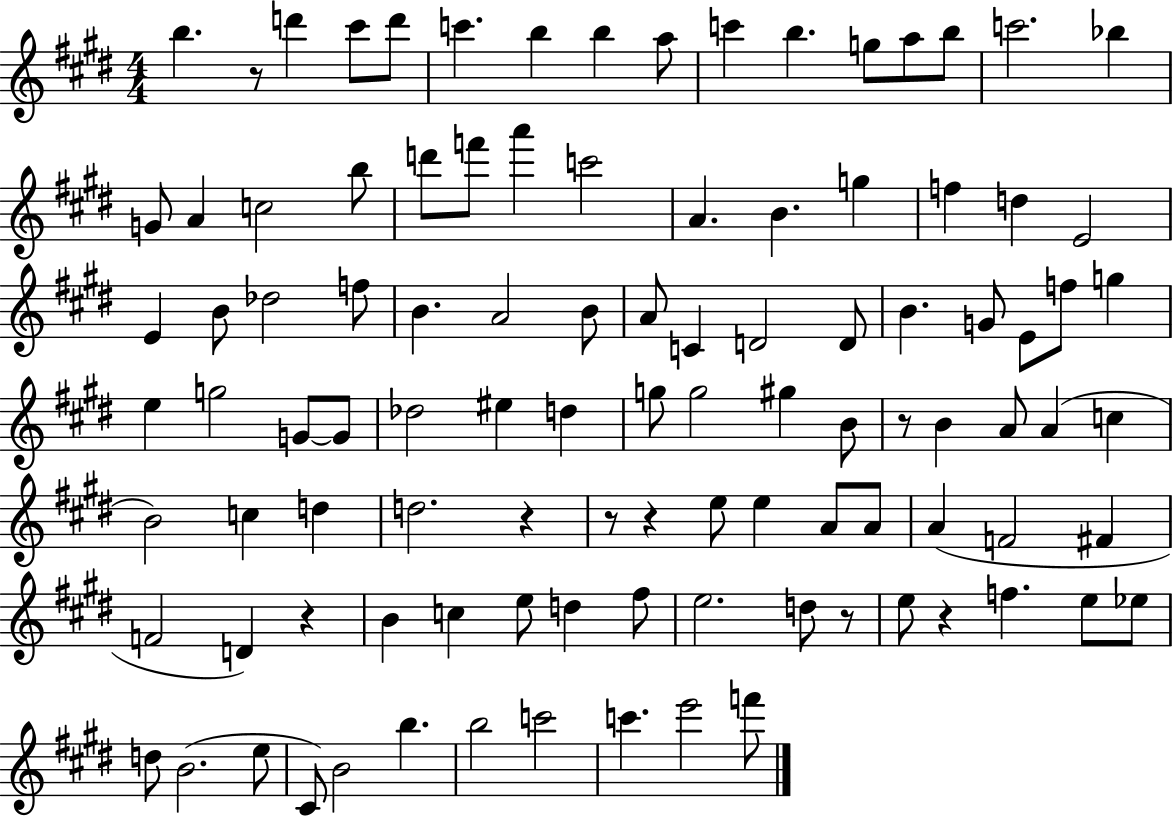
{
  \clef treble
  \numericTimeSignature
  \time 4/4
  \key e \major
  b''4. r8 d'''4 cis'''8 d'''8 | c'''4. b''4 b''4 a''8 | c'''4 b''4. g''8 a''8 b''8 | c'''2. bes''4 | \break g'8 a'4 c''2 b''8 | d'''8 f'''8 a'''4 c'''2 | a'4. b'4. g''4 | f''4 d''4 e'2 | \break e'4 b'8 des''2 f''8 | b'4. a'2 b'8 | a'8 c'4 d'2 d'8 | b'4. g'8 e'8 f''8 g''4 | \break e''4 g''2 g'8~ g'8 | des''2 eis''4 d''4 | g''8 g''2 gis''4 b'8 | r8 b'4 a'8 a'4( c''4 | \break b'2) c''4 d''4 | d''2. r4 | r8 r4 e''8 e''4 a'8 a'8 | a'4( f'2 fis'4 | \break f'2 d'4) r4 | b'4 c''4 e''8 d''4 fis''8 | e''2. d''8 r8 | e''8 r4 f''4. e''8 ees''8 | \break d''8 b'2.( e''8 | cis'8) b'2 b''4. | b''2 c'''2 | c'''4. e'''2 f'''8 | \break \bar "|."
}